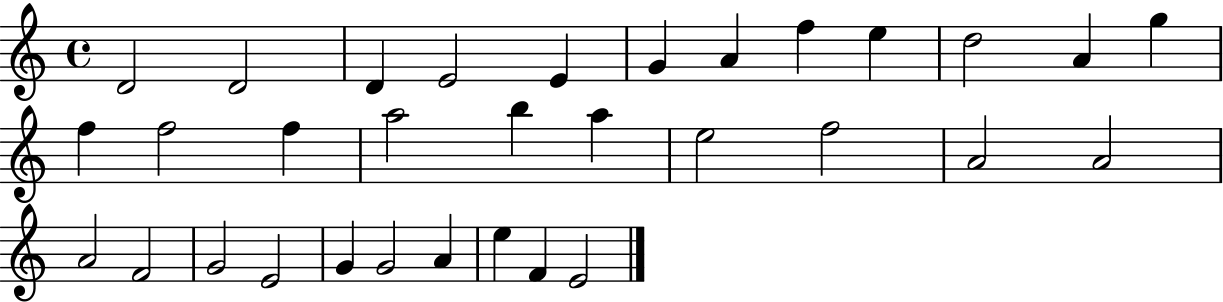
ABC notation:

X:1
T:
M:C
L:1/8
K:C
D4 D4 | D2 E4 E2 | G2 A2 f2 e2 | d4 A2 g2 |
f2 f4 f2 | a4 b2 a2 | e4 f4 | A4 A4 |
A4 F4 | G4 E4 | G2 G4 A2 | e2 F2 E4 |]